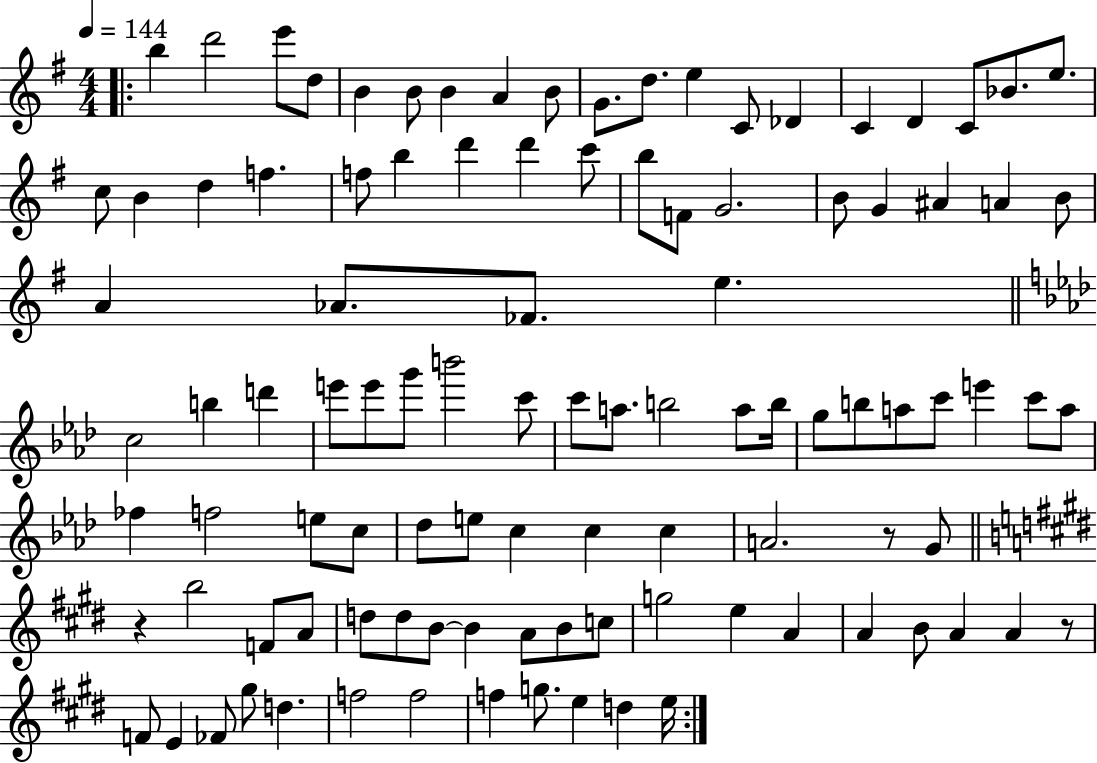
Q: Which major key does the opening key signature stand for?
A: G major